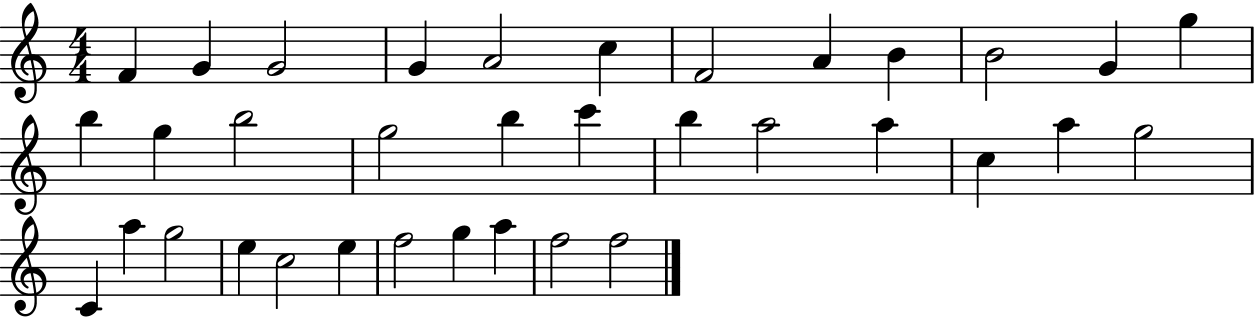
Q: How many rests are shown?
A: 0